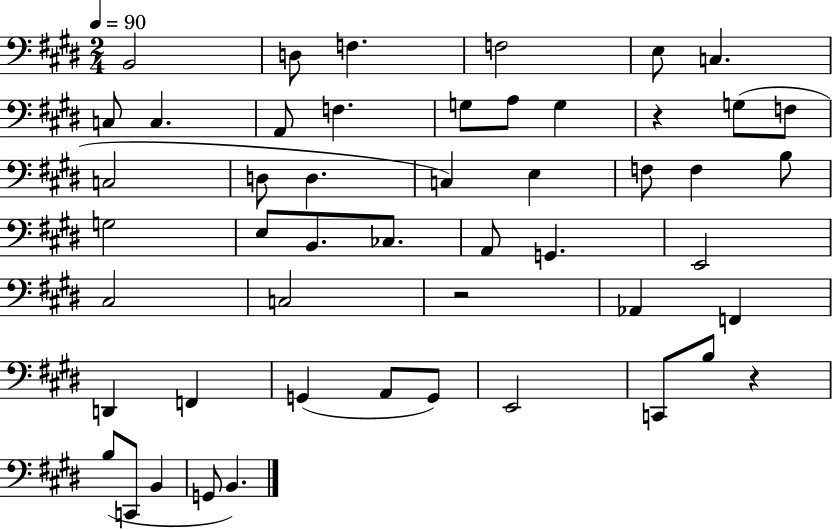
{
  \clef bass
  \numericTimeSignature
  \time 2/4
  \key e \major
  \tempo 4 = 90
  b,2 | d8 f4. | f2 | e8 c4. | \break c8 c4. | a,8 f4. | g8 a8 g4 | r4 g8( f8 | \break c2 | d8 d4. | c4) e4 | f8 f4 b8 | \break g2 | e8 b,8. ces8. | a,8 g,4. | e,2 | \break cis2 | c2 | r2 | aes,4 f,4 | \break d,4 f,4 | g,4( a,8 g,8) | e,2 | c,8 b8 r4 | \break b8( c,8 b,4 | g,8 b,4.) | \bar "|."
}